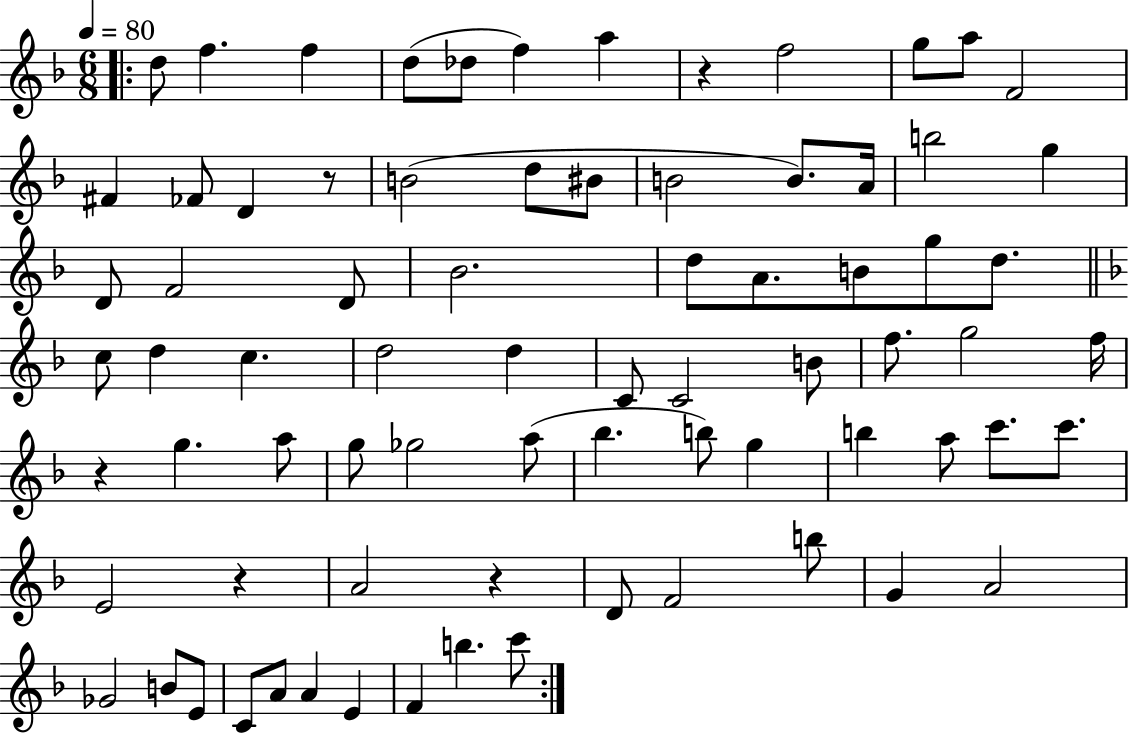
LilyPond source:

{
  \clef treble
  \numericTimeSignature
  \time 6/8
  \key f \major
  \tempo 4 = 80
  \repeat volta 2 { \bar ".|:" d''8 f''4. f''4 | d''8( des''8 f''4) a''4 | r4 f''2 | g''8 a''8 f'2 | \break fis'4 fes'8 d'4 r8 | b'2( d''8 bis'8 | b'2 b'8.) a'16 | b''2 g''4 | \break d'8 f'2 d'8 | bes'2. | d''8 a'8. b'8 g''8 d''8. | \bar "||" \break \key d \minor c''8 d''4 c''4. | d''2 d''4 | c'8 c'2 b'8 | f''8. g''2 f''16 | \break r4 g''4. a''8 | g''8 ges''2 a''8( | bes''4. b''8) g''4 | b''4 a''8 c'''8. c'''8. | \break e'2 r4 | a'2 r4 | d'8 f'2 b''8 | g'4 a'2 | \break ges'2 b'8 e'8 | c'8 a'8 a'4 e'4 | f'4 b''4. c'''8 | }
}